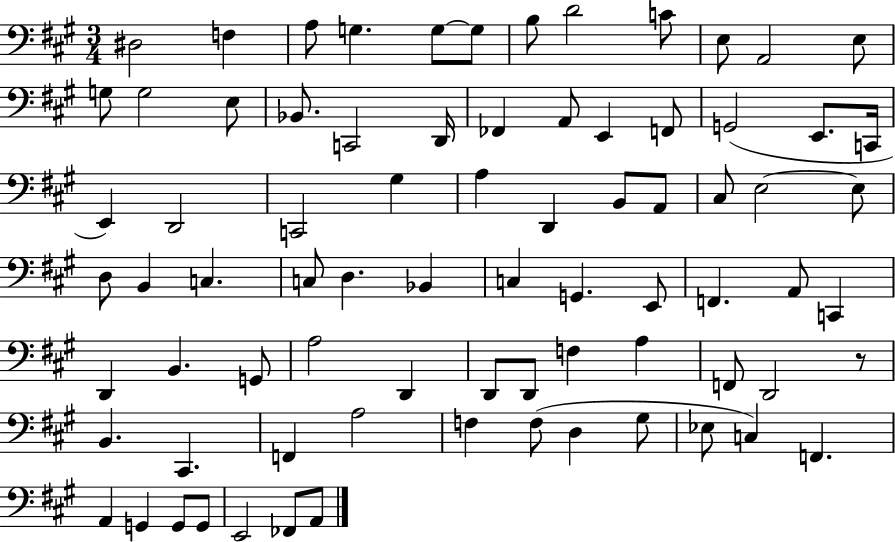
{
  \clef bass
  \numericTimeSignature
  \time 3/4
  \key a \major
  dis2 f4 | a8 g4. g8~ g8 | b8 d'2 c'8 | e8 a,2 e8 | \break g8 g2 e8 | bes,8. c,2 d,16 | fes,4 a,8 e,4 f,8 | g,2( e,8. c,16 | \break e,4) d,2 | c,2 gis4 | a4 d,4 b,8 a,8 | cis8 e2~ e8 | \break d8 b,4 c4. | c8 d4. bes,4 | c4 g,4. e,8 | f,4. a,8 c,4 | \break d,4 b,4. g,8 | a2 d,4 | d,8 d,8 f4 a4 | f,8 d,2 r8 | \break b,4. cis,4. | f,4 a2 | f4 f8( d4 gis8 | ees8 c4) f,4. | \break a,4 g,4 g,8 g,8 | e,2 fes,8 a,8 | \bar "|."
}